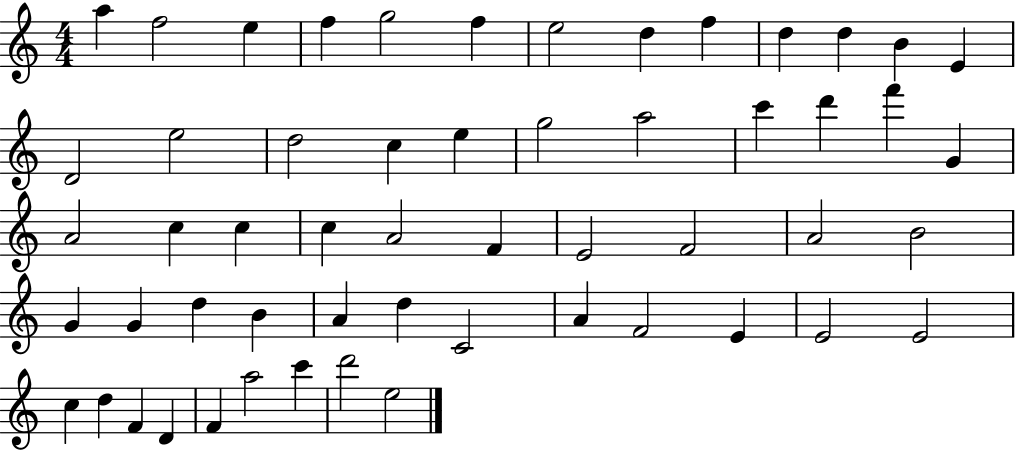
A5/q F5/h E5/q F5/q G5/h F5/q E5/h D5/q F5/q D5/q D5/q B4/q E4/q D4/h E5/h D5/h C5/q E5/q G5/h A5/h C6/q D6/q F6/q G4/q A4/h C5/q C5/q C5/q A4/h F4/q E4/h F4/h A4/h B4/h G4/q G4/q D5/q B4/q A4/q D5/q C4/h A4/q F4/h E4/q E4/h E4/h C5/q D5/q F4/q D4/q F4/q A5/h C6/q D6/h E5/h